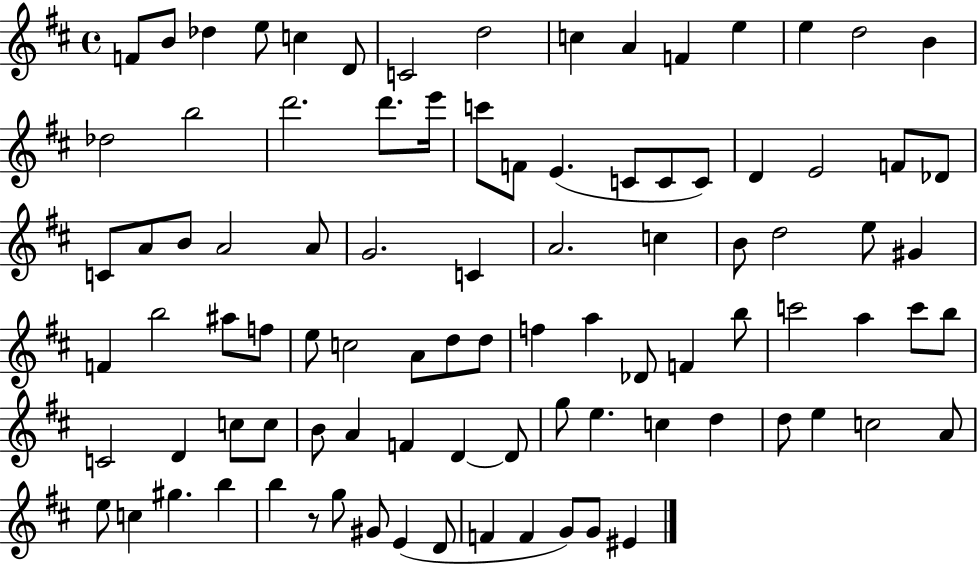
{
  \clef treble
  \time 4/4
  \defaultTimeSignature
  \key d \major
  f'8 b'8 des''4 e''8 c''4 d'8 | c'2 d''2 | c''4 a'4 f'4 e''4 | e''4 d''2 b'4 | \break des''2 b''2 | d'''2. d'''8. e'''16 | c'''8 f'8 e'4.( c'8 c'8 c'8) | d'4 e'2 f'8 des'8 | \break c'8 a'8 b'8 a'2 a'8 | g'2. c'4 | a'2. c''4 | b'8 d''2 e''8 gis'4 | \break f'4 b''2 ais''8 f''8 | e''8 c''2 a'8 d''8 d''8 | f''4 a''4 des'8 f'4 b''8 | c'''2 a''4 c'''8 b''8 | \break c'2 d'4 c''8 c''8 | b'8 a'4 f'4 d'4~ d'8 | g''8 e''4. c''4 d''4 | d''8 e''4 c''2 a'8 | \break e''8 c''4 gis''4. b''4 | b''4 r8 g''8 gis'8 e'4( d'8 | f'4 f'4 g'8) g'8 eis'4 | \bar "|."
}